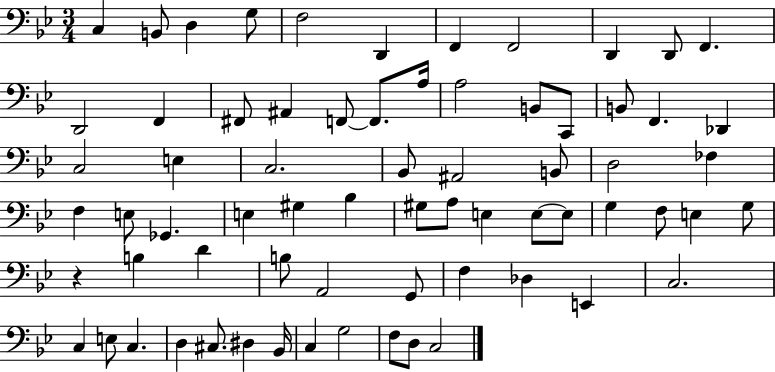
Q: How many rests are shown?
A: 1